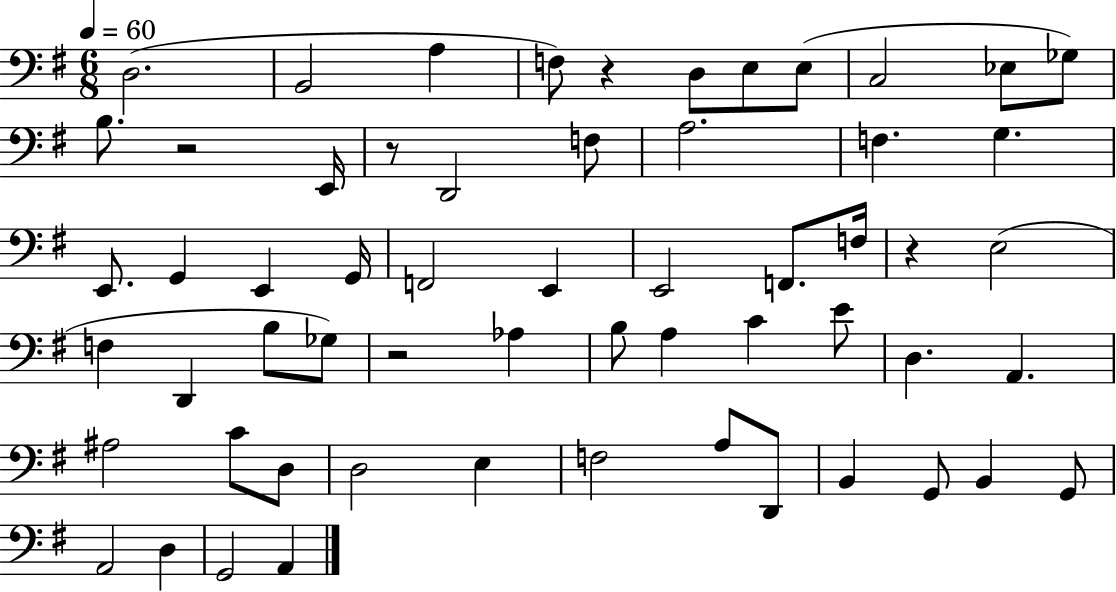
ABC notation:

X:1
T:
M:6/8
L:1/8
Q:1/4=60
K:G clef=bass
(D,6 | B,,4 A,2 | =F,) z2 D, E, (E, | C,4 _E, _G,) |
B,3/2 z4 E,,/2 | z D,,4 =F, | A,6 | =F,3 G,3 |
E,,3/2 G,,2 E,,2 G,,/2 | =F,,4 E,,2 | E,,4 =F,,3/2 =F,/2 | z2 (E,4 |
=F,2 D,,2 B, _G,) | z4 _A,2 | B, A,2 C2 E | D,3 A,,3 |
^A,4 C D, | D,4 E,2 | =F,4 A, D,, | B,,2 G,, B,,2 G,, |
A,,4 D,2 | G,,4 A,,2 |]